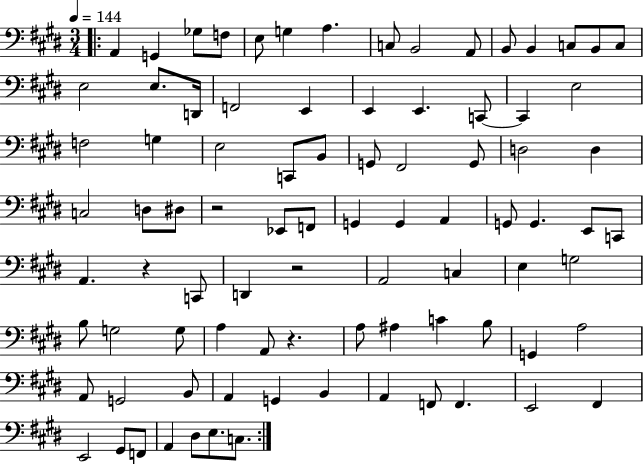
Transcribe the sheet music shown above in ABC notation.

X:1
T:
M:3/4
L:1/8
Q:1/4=144
K:E clef=bass
|: A,,2 =G,,2 _G, =F, | E, =G,2 A,3 | =C, B,,4 A,, | B,, B,,2 =C, B,, =C, |
E,4 E,3/2 =D,,/2 | =F,,4 E,,2 | E,,2 E,,3 =C,,- | =C,,2 E,4 |
=F,4 =G,2 | E,4 =C,, B,, | =G,, F,,4 =G,, | =D,4 =D,2 |
=C,4 =D, ^D, | z4 _E,, =F,, | =G,,2 =G,,2 A,,2 | =G,, =G,,3 E,, =C,, |
A,,3 z2 =C,, | =D,,2 z4 | A,,4 =C,2 | E,2 =G,4 |
B, =G,4 =G, | A,2 A,, z3 | A, ^A,2 =C2 B, | =G,,2 A,4 |
A,, =G,,4 B,, | A,,2 =G,,2 B,,2 | A,,2 =F,, =F,,3 | E,,4 F,,2 |
E,,4 G,, =F,, | A,,2 D, E,3/2 =C,3/2 :|